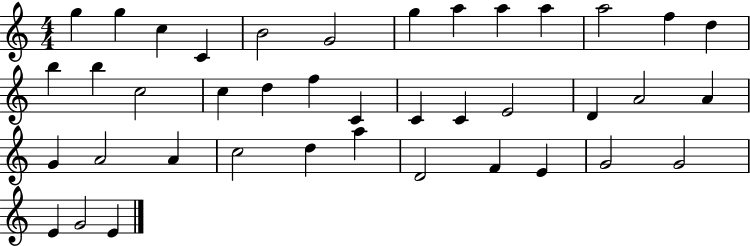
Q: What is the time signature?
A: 4/4